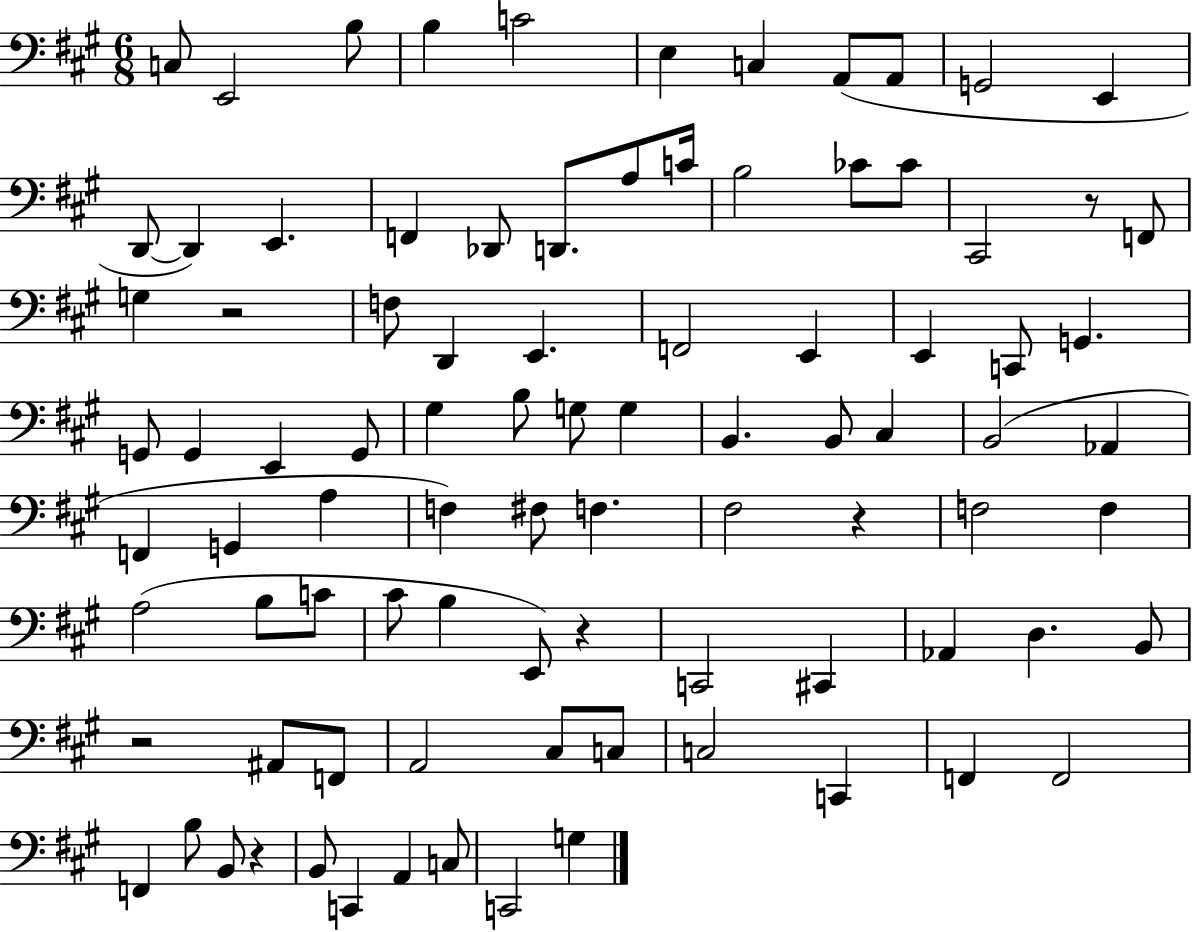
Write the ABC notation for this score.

X:1
T:
M:6/8
L:1/8
K:A clef=bass
=C, E,,4 B, | B,2 =C4 | E,2 =C,2 (A,, A,, | =G,,4 E,,2 |
D,,- D,,2) E,,3 | =F,,2 _D,, =D,,3/2 A, =C/2 | B,4 _C _C | C,,4 z =F,, |
=G,2 z4 | =F, D,,2 E,,3 | =F,,4 E,,2 | E,,2 =C,, =G,,3 |
=G,, =G,,2 E,,2 =G,, | G,2 B, =G, =G,2 | B,,3 B,, C,2 | (B,,4 _A,,2 |
=F,,2 =G,,2 A,2 | =F,2) ^F, =F,3 | F,4 z2 | =F,4 =F,2 |
(A,4 B, =C | C B,2 E,,) z2 | =C,,4 ^C,,2 | _A,,2 D,3 B,, |
z4 ^A,, =F,, | A,,4 C, =C, | =C,4 =C,,2 | =F,,2 =F,,4 |
=F,,2 B, B,, z2 | B,, =C,,2 A,,2 =C, | =C,,4 =G,2 |]